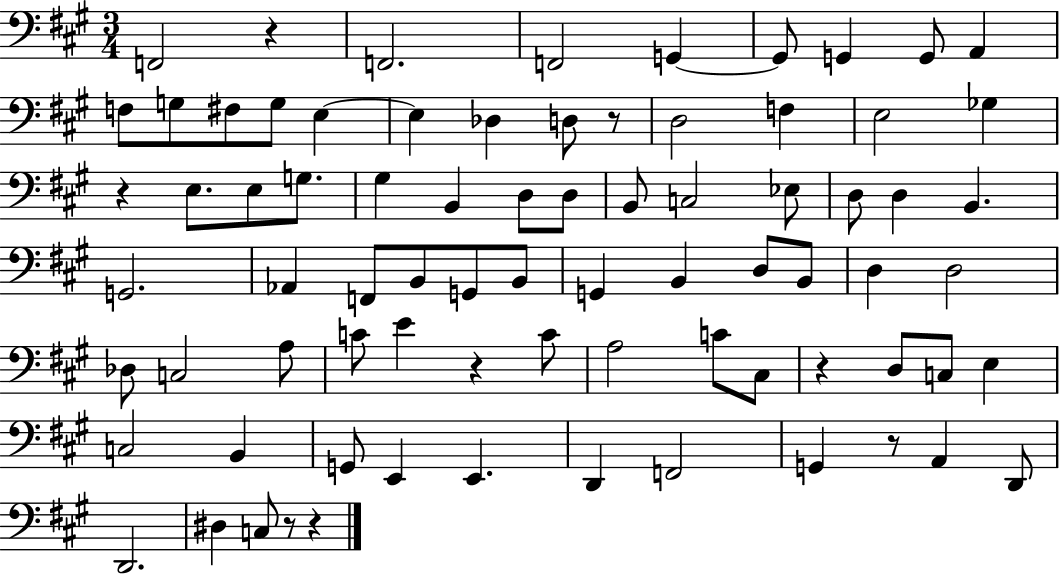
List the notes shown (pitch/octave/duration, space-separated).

F2/h R/q F2/h. F2/h G2/q G2/e G2/q G2/e A2/q F3/e G3/e F#3/e G3/e E3/q E3/q Db3/q D3/e R/e D3/h F3/q E3/h Gb3/q R/q E3/e. E3/e G3/e. G#3/q B2/q D3/e D3/e B2/e C3/h Eb3/e D3/e D3/q B2/q. G2/h. Ab2/q F2/e B2/e G2/e B2/e G2/q B2/q D3/e B2/e D3/q D3/h Db3/e C3/h A3/e C4/e E4/q R/q C4/e A3/h C4/e C#3/e R/q D3/e C3/e E3/q C3/h B2/q G2/e E2/q E2/q. D2/q F2/h G2/q R/e A2/q D2/e D2/h. D#3/q C3/e R/e R/q